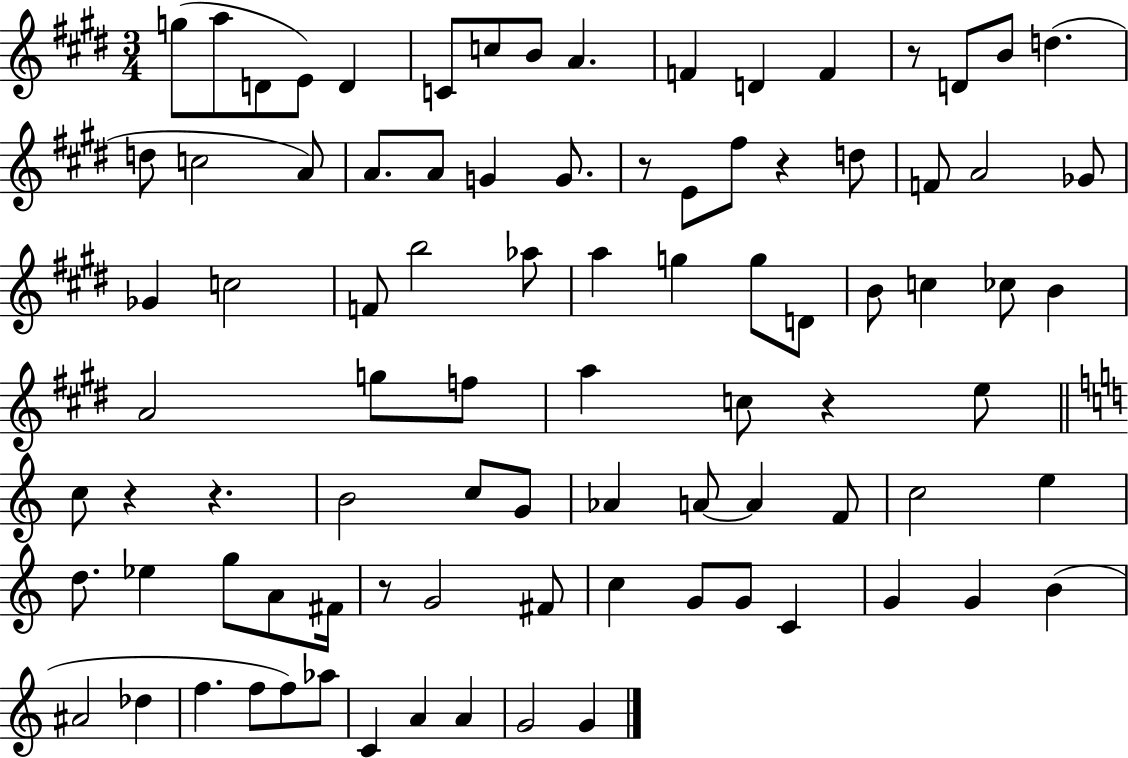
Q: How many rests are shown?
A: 7